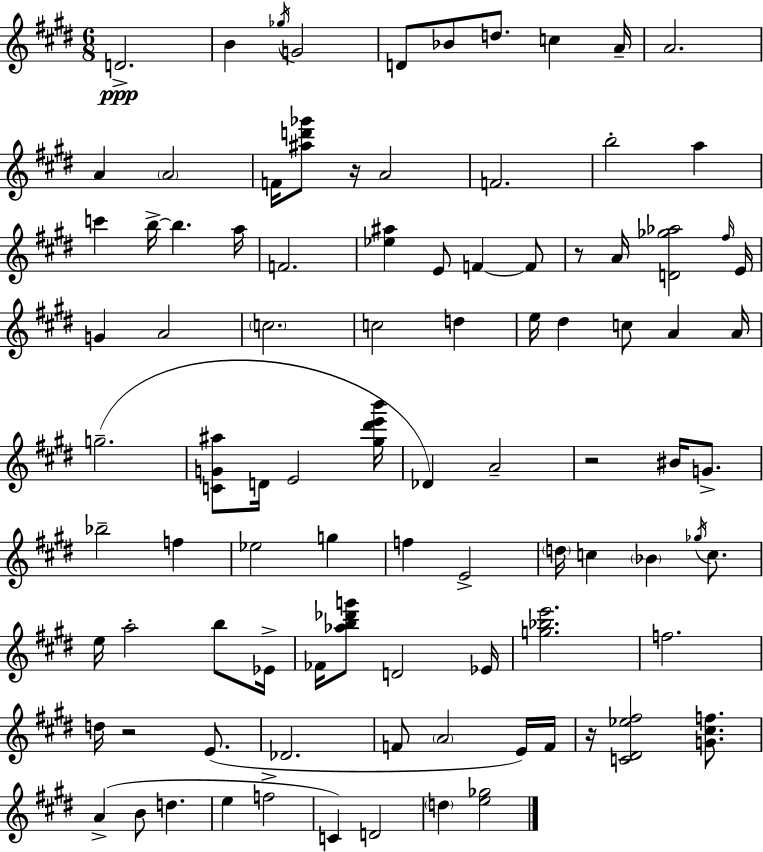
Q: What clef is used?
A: treble